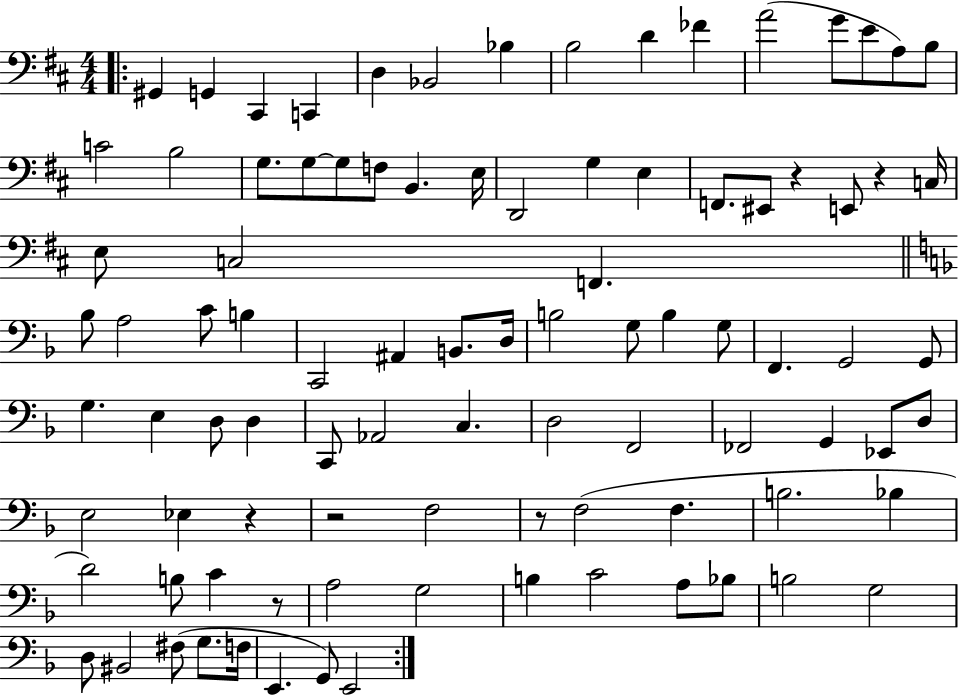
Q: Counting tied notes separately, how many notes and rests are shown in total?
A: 93